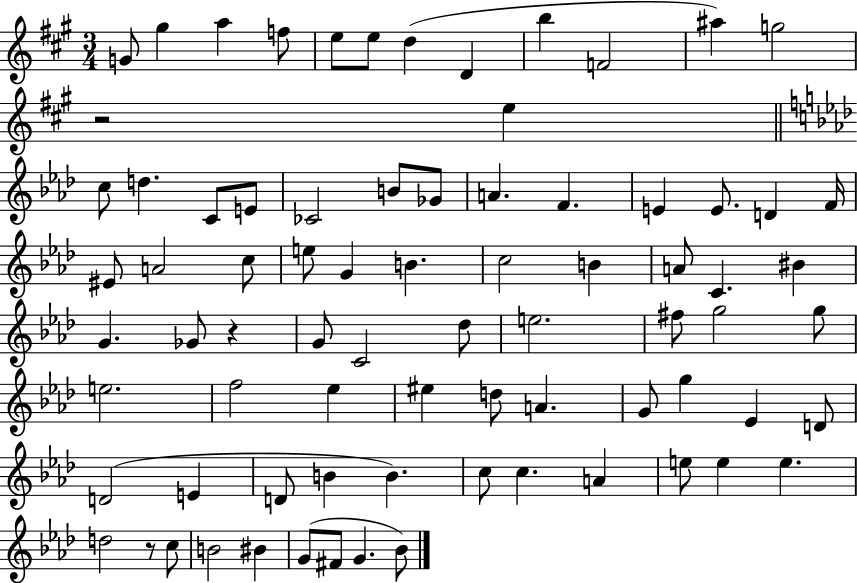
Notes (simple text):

G4/e G#5/q A5/q F5/e E5/e E5/e D5/q D4/q B5/q F4/h A#5/q G5/h R/h E5/q C5/e D5/q. C4/e E4/e Cb4/h B4/e Gb4/e A4/q. F4/q. E4/q E4/e. D4/q F4/s E#4/e A4/h C5/e E5/e G4/q B4/q. C5/h B4/q A4/e C4/q. B#4/q G4/q. Gb4/e R/q G4/e C4/h Db5/e E5/h. F#5/e G5/h G5/e E5/h. F5/h Eb5/q E#5/q D5/e A4/q. G4/e G5/q Eb4/q D4/e D4/h E4/q D4/e B4/q B4/q. C5/e C5/q. A4/q E5/e E5/q E5/q. D5/h R/e C5/e B4/h B#4/q G4/e F#4/e G4/q. Bb4/e